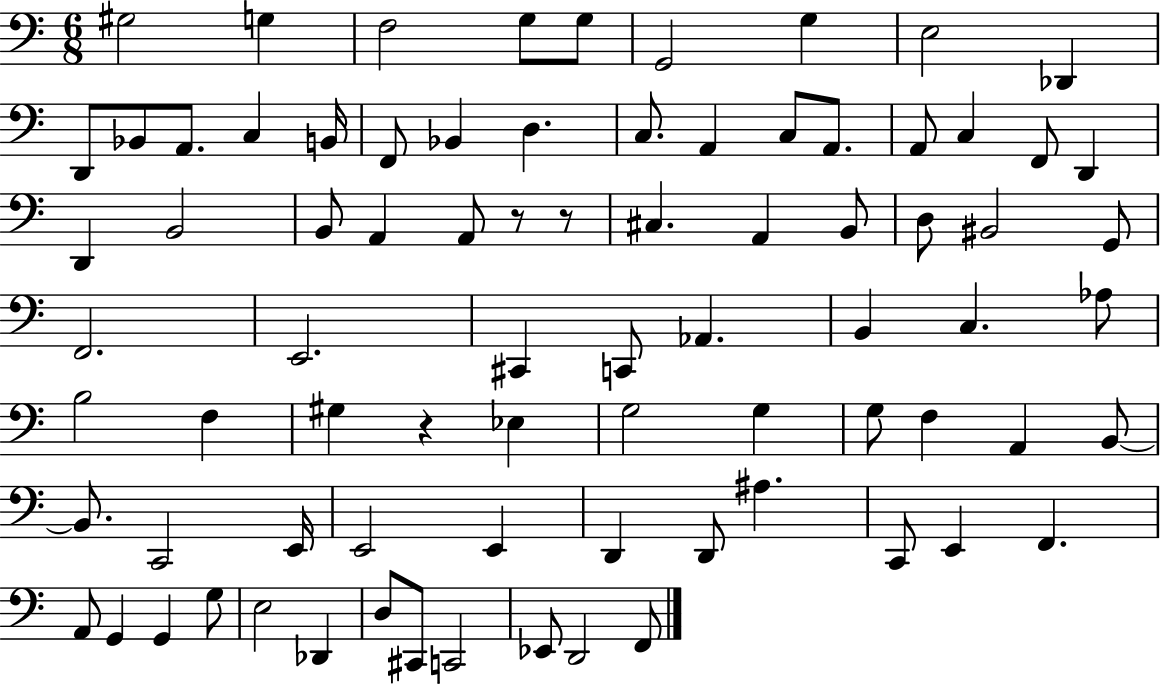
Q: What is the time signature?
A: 6/8